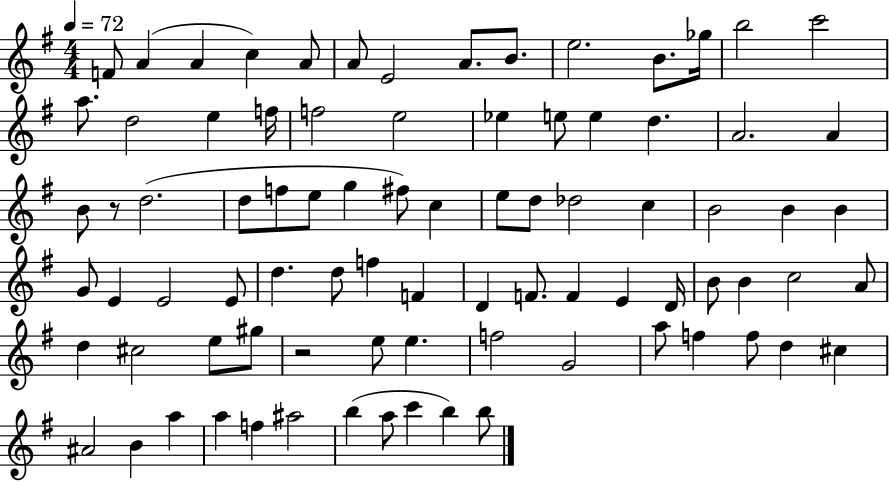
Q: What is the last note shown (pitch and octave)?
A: B5